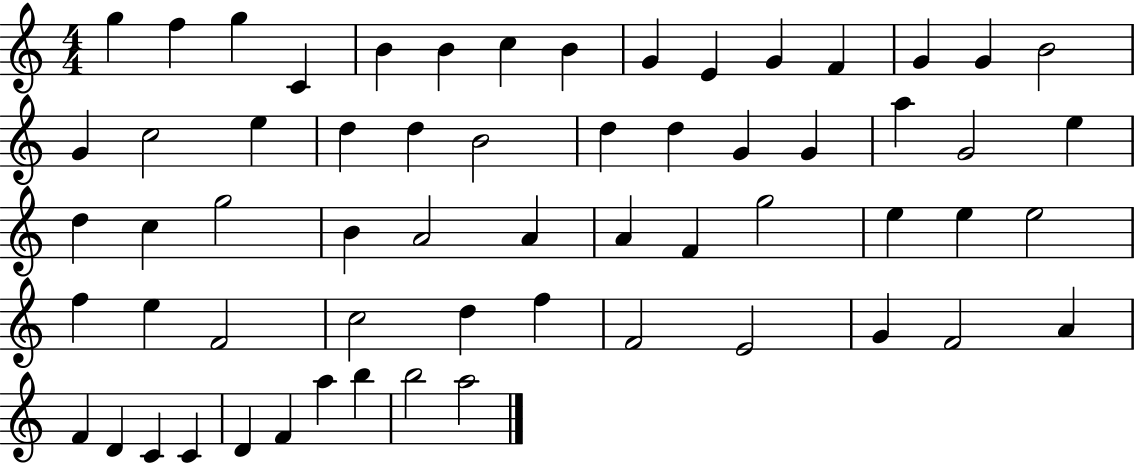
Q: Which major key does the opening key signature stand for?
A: C major